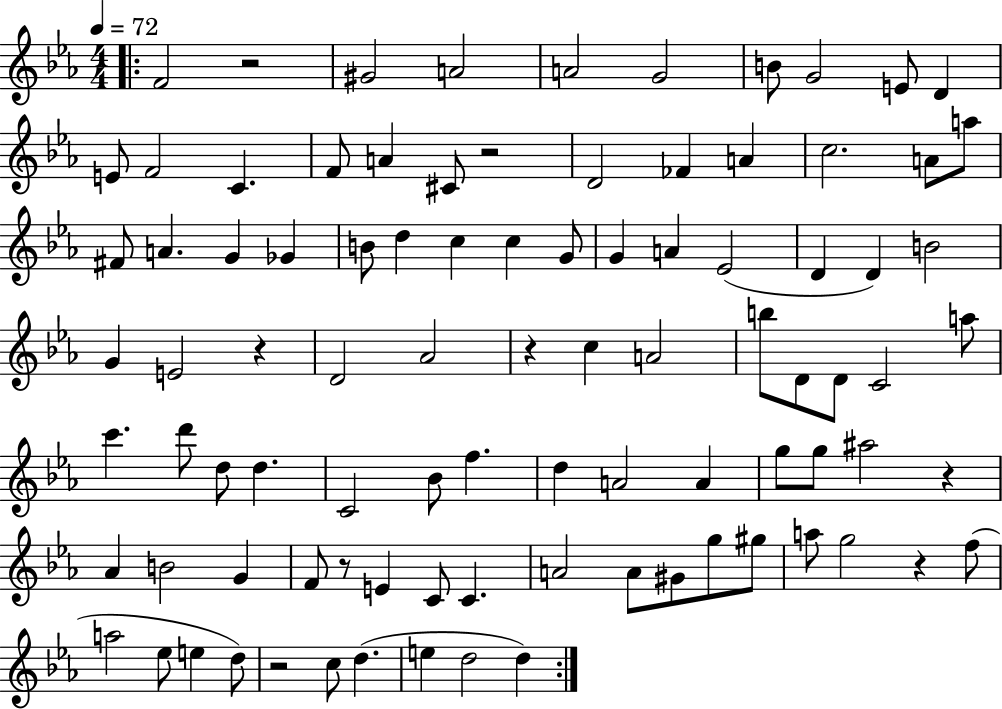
F4/h R/h G#4/h A4/h A4/h G4/h B4/e G4/h E4/e D4/q E4/e F4/h C4/q. F4/e A4/q C#4/e R/h D4/h Fb4/q A4/q C5/h. A4/e A5/e F#4/e A4/q. G4/q Gb4/q B4/e D5/q C5/q C5/q G4/e G4/q A4/q Eb4/h D4/q D4/q B4/h G4/q E4/h R/q D4/h Ab4/h R/q C5/q A4/h B5/e D4/e D4/e C4/h A5/e C6/q. D6/e D5/e D5/q. C4/h Bb4/e F5/q. D5/q A4/h A4/q G5/e G5/e A#5/h R/q Ab4/q B4/h G4/q F4/e R/e E4/q C4/e C4/q. A4/h A4/e G#4/e G5/e G#5/e A5/e G5/h R/q F5/e A5/h Eb5/e E5/q D5/e R/h C5/e D5/q. E5/q D5/h D5/q